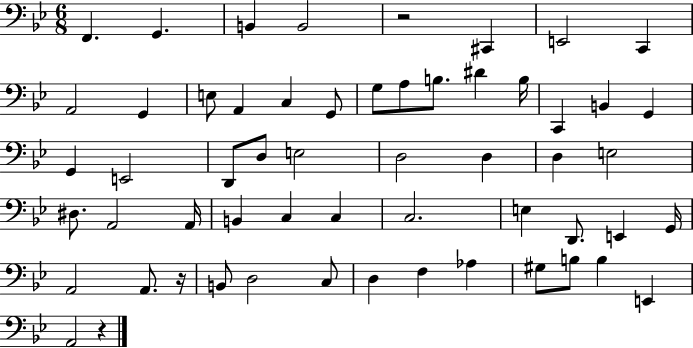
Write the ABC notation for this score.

X:1
T:
M:6/8
L:1/8
K:Bb clef=bass
F,,3 G,,3 | =B,,2 =B,,4 | z4 ^C,,2 | =E,,4 C,,2 |
A,,4 G,,2 | =E, A,,2 C,2 G,, | G, A, =B,3/2 ^D2 =B,/2 | C,,2 =B,,2 G,,2 |
G,,2 =E,,4 | D,, D, =E,4 | D,4 D,2 | D,2 =E,4 |
^D,3/2 A,,4 A,,/2 | =B,,2 C,2 C,2 | C,6 | =E,2 D,,3/2 =E,,2 G,,/2 |
A,,4 A,,3/2 z/2 | =B,, D,4 C, | D,2 F,2 _A,2 | ^G, =B, =B,2 =E,,2 |
A,,4 z2 |]